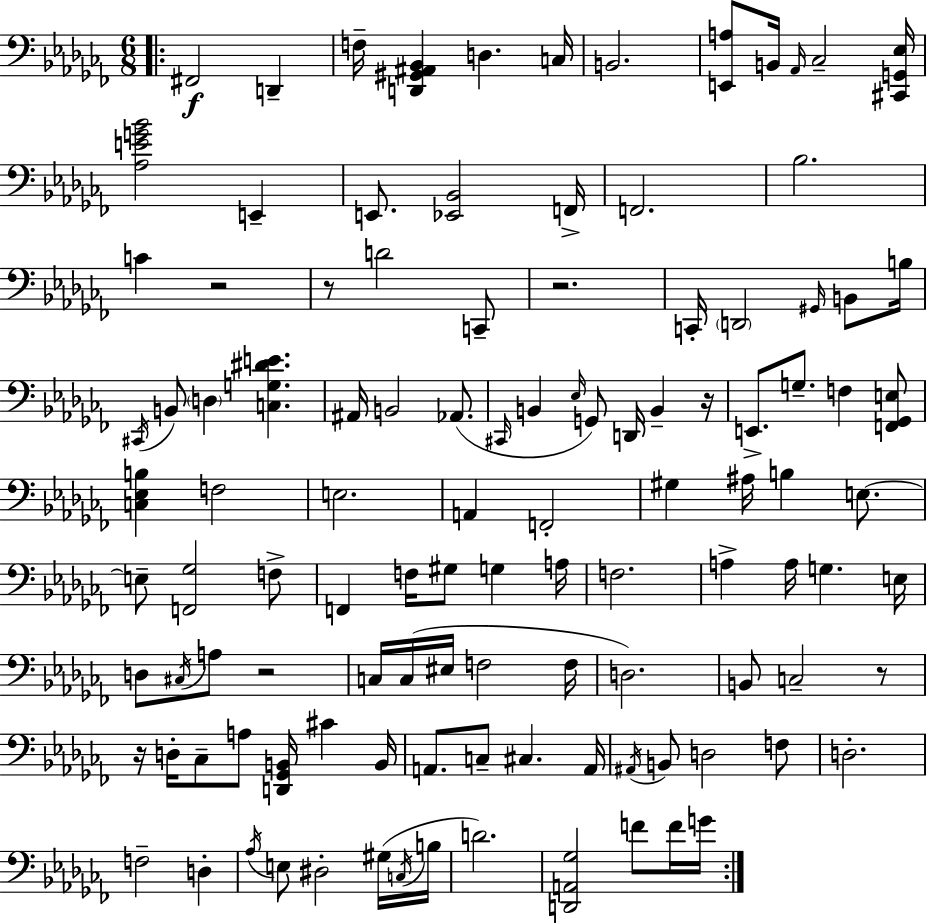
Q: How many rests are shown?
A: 7